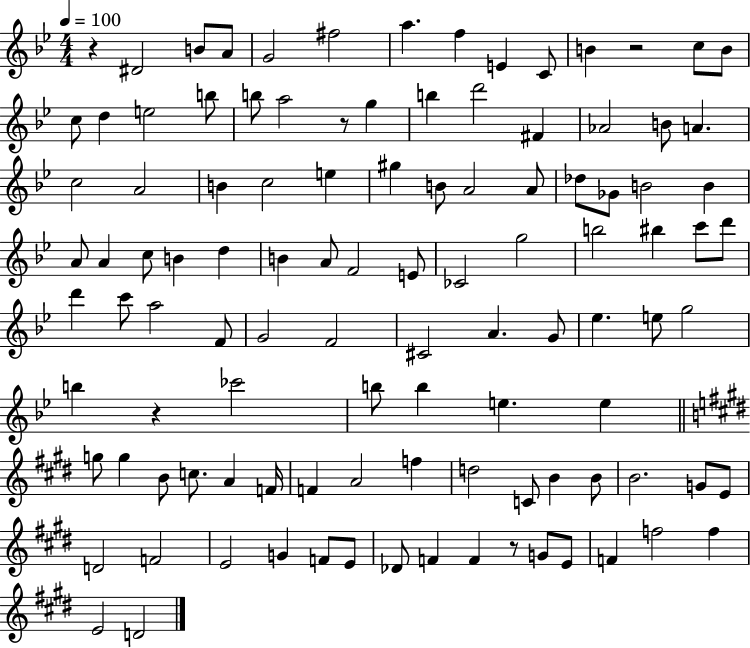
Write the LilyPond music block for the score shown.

{
  \clef treble
  \numericTimeSignature
  \time 4/4
  \key bes \major
  \tempo 4 = 100
  r4 dis'2 b'8 a'8 | g'2 fis''2 | a''4. f''4 e'4 c'8 | b'4 r2 c''8 b'8 | \break c''8 d''4 e''2 b''8 | b''8 a''2 r8 g''4 | b''4 d'''2 fis'4 | aes'2 b'8 a'4. | \break c''2 a'2 | b'4 c''2 e''4 | gis''4 b'8 a'2 a'8 | des''8 ges'8 b'2 b'4 | \break a'8 a'4 c''8 b'4 d''4 | b'4 a'8 f'2 e'8 | ces'2 g''2 | b''2 bis''4 c'''8 d'''8 | \break d'''4 c'''8 a''2 f'8 | g'2 f'2 | cis'2 a'4. g'8 | ees''4. e''8 g''2 | \break b''4 r4 ces'''2 | b''8 b''4 e''4. e''4 | \bar "||" \break \key e \major g''8 g''4 b'8 c''8. a'4 f'16 | f'4 a'2 f''4 | d''2 c'8 b'4 b'8 | b'2. g'8 e'8 | \break d'2 f'2 | e'2 g'4 f'8 e'8 | des'8 f'4 f'4 r8 g'8 e'8 | f'4 f''2 f''4 | \break e'2 d'2 | \bar "|."
}